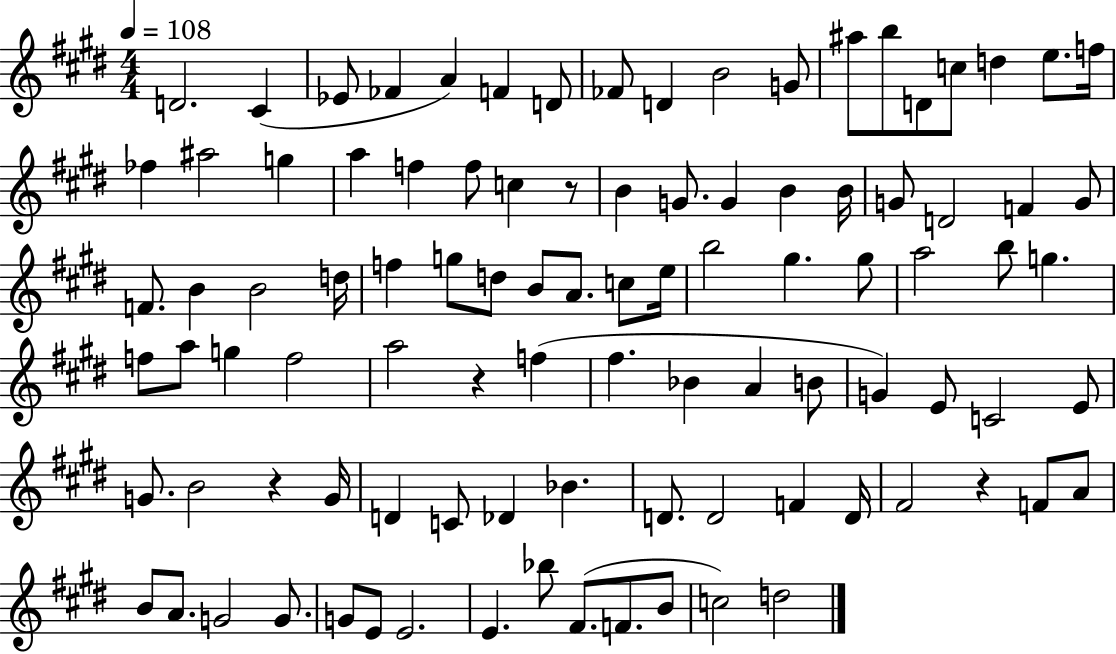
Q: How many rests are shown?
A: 4